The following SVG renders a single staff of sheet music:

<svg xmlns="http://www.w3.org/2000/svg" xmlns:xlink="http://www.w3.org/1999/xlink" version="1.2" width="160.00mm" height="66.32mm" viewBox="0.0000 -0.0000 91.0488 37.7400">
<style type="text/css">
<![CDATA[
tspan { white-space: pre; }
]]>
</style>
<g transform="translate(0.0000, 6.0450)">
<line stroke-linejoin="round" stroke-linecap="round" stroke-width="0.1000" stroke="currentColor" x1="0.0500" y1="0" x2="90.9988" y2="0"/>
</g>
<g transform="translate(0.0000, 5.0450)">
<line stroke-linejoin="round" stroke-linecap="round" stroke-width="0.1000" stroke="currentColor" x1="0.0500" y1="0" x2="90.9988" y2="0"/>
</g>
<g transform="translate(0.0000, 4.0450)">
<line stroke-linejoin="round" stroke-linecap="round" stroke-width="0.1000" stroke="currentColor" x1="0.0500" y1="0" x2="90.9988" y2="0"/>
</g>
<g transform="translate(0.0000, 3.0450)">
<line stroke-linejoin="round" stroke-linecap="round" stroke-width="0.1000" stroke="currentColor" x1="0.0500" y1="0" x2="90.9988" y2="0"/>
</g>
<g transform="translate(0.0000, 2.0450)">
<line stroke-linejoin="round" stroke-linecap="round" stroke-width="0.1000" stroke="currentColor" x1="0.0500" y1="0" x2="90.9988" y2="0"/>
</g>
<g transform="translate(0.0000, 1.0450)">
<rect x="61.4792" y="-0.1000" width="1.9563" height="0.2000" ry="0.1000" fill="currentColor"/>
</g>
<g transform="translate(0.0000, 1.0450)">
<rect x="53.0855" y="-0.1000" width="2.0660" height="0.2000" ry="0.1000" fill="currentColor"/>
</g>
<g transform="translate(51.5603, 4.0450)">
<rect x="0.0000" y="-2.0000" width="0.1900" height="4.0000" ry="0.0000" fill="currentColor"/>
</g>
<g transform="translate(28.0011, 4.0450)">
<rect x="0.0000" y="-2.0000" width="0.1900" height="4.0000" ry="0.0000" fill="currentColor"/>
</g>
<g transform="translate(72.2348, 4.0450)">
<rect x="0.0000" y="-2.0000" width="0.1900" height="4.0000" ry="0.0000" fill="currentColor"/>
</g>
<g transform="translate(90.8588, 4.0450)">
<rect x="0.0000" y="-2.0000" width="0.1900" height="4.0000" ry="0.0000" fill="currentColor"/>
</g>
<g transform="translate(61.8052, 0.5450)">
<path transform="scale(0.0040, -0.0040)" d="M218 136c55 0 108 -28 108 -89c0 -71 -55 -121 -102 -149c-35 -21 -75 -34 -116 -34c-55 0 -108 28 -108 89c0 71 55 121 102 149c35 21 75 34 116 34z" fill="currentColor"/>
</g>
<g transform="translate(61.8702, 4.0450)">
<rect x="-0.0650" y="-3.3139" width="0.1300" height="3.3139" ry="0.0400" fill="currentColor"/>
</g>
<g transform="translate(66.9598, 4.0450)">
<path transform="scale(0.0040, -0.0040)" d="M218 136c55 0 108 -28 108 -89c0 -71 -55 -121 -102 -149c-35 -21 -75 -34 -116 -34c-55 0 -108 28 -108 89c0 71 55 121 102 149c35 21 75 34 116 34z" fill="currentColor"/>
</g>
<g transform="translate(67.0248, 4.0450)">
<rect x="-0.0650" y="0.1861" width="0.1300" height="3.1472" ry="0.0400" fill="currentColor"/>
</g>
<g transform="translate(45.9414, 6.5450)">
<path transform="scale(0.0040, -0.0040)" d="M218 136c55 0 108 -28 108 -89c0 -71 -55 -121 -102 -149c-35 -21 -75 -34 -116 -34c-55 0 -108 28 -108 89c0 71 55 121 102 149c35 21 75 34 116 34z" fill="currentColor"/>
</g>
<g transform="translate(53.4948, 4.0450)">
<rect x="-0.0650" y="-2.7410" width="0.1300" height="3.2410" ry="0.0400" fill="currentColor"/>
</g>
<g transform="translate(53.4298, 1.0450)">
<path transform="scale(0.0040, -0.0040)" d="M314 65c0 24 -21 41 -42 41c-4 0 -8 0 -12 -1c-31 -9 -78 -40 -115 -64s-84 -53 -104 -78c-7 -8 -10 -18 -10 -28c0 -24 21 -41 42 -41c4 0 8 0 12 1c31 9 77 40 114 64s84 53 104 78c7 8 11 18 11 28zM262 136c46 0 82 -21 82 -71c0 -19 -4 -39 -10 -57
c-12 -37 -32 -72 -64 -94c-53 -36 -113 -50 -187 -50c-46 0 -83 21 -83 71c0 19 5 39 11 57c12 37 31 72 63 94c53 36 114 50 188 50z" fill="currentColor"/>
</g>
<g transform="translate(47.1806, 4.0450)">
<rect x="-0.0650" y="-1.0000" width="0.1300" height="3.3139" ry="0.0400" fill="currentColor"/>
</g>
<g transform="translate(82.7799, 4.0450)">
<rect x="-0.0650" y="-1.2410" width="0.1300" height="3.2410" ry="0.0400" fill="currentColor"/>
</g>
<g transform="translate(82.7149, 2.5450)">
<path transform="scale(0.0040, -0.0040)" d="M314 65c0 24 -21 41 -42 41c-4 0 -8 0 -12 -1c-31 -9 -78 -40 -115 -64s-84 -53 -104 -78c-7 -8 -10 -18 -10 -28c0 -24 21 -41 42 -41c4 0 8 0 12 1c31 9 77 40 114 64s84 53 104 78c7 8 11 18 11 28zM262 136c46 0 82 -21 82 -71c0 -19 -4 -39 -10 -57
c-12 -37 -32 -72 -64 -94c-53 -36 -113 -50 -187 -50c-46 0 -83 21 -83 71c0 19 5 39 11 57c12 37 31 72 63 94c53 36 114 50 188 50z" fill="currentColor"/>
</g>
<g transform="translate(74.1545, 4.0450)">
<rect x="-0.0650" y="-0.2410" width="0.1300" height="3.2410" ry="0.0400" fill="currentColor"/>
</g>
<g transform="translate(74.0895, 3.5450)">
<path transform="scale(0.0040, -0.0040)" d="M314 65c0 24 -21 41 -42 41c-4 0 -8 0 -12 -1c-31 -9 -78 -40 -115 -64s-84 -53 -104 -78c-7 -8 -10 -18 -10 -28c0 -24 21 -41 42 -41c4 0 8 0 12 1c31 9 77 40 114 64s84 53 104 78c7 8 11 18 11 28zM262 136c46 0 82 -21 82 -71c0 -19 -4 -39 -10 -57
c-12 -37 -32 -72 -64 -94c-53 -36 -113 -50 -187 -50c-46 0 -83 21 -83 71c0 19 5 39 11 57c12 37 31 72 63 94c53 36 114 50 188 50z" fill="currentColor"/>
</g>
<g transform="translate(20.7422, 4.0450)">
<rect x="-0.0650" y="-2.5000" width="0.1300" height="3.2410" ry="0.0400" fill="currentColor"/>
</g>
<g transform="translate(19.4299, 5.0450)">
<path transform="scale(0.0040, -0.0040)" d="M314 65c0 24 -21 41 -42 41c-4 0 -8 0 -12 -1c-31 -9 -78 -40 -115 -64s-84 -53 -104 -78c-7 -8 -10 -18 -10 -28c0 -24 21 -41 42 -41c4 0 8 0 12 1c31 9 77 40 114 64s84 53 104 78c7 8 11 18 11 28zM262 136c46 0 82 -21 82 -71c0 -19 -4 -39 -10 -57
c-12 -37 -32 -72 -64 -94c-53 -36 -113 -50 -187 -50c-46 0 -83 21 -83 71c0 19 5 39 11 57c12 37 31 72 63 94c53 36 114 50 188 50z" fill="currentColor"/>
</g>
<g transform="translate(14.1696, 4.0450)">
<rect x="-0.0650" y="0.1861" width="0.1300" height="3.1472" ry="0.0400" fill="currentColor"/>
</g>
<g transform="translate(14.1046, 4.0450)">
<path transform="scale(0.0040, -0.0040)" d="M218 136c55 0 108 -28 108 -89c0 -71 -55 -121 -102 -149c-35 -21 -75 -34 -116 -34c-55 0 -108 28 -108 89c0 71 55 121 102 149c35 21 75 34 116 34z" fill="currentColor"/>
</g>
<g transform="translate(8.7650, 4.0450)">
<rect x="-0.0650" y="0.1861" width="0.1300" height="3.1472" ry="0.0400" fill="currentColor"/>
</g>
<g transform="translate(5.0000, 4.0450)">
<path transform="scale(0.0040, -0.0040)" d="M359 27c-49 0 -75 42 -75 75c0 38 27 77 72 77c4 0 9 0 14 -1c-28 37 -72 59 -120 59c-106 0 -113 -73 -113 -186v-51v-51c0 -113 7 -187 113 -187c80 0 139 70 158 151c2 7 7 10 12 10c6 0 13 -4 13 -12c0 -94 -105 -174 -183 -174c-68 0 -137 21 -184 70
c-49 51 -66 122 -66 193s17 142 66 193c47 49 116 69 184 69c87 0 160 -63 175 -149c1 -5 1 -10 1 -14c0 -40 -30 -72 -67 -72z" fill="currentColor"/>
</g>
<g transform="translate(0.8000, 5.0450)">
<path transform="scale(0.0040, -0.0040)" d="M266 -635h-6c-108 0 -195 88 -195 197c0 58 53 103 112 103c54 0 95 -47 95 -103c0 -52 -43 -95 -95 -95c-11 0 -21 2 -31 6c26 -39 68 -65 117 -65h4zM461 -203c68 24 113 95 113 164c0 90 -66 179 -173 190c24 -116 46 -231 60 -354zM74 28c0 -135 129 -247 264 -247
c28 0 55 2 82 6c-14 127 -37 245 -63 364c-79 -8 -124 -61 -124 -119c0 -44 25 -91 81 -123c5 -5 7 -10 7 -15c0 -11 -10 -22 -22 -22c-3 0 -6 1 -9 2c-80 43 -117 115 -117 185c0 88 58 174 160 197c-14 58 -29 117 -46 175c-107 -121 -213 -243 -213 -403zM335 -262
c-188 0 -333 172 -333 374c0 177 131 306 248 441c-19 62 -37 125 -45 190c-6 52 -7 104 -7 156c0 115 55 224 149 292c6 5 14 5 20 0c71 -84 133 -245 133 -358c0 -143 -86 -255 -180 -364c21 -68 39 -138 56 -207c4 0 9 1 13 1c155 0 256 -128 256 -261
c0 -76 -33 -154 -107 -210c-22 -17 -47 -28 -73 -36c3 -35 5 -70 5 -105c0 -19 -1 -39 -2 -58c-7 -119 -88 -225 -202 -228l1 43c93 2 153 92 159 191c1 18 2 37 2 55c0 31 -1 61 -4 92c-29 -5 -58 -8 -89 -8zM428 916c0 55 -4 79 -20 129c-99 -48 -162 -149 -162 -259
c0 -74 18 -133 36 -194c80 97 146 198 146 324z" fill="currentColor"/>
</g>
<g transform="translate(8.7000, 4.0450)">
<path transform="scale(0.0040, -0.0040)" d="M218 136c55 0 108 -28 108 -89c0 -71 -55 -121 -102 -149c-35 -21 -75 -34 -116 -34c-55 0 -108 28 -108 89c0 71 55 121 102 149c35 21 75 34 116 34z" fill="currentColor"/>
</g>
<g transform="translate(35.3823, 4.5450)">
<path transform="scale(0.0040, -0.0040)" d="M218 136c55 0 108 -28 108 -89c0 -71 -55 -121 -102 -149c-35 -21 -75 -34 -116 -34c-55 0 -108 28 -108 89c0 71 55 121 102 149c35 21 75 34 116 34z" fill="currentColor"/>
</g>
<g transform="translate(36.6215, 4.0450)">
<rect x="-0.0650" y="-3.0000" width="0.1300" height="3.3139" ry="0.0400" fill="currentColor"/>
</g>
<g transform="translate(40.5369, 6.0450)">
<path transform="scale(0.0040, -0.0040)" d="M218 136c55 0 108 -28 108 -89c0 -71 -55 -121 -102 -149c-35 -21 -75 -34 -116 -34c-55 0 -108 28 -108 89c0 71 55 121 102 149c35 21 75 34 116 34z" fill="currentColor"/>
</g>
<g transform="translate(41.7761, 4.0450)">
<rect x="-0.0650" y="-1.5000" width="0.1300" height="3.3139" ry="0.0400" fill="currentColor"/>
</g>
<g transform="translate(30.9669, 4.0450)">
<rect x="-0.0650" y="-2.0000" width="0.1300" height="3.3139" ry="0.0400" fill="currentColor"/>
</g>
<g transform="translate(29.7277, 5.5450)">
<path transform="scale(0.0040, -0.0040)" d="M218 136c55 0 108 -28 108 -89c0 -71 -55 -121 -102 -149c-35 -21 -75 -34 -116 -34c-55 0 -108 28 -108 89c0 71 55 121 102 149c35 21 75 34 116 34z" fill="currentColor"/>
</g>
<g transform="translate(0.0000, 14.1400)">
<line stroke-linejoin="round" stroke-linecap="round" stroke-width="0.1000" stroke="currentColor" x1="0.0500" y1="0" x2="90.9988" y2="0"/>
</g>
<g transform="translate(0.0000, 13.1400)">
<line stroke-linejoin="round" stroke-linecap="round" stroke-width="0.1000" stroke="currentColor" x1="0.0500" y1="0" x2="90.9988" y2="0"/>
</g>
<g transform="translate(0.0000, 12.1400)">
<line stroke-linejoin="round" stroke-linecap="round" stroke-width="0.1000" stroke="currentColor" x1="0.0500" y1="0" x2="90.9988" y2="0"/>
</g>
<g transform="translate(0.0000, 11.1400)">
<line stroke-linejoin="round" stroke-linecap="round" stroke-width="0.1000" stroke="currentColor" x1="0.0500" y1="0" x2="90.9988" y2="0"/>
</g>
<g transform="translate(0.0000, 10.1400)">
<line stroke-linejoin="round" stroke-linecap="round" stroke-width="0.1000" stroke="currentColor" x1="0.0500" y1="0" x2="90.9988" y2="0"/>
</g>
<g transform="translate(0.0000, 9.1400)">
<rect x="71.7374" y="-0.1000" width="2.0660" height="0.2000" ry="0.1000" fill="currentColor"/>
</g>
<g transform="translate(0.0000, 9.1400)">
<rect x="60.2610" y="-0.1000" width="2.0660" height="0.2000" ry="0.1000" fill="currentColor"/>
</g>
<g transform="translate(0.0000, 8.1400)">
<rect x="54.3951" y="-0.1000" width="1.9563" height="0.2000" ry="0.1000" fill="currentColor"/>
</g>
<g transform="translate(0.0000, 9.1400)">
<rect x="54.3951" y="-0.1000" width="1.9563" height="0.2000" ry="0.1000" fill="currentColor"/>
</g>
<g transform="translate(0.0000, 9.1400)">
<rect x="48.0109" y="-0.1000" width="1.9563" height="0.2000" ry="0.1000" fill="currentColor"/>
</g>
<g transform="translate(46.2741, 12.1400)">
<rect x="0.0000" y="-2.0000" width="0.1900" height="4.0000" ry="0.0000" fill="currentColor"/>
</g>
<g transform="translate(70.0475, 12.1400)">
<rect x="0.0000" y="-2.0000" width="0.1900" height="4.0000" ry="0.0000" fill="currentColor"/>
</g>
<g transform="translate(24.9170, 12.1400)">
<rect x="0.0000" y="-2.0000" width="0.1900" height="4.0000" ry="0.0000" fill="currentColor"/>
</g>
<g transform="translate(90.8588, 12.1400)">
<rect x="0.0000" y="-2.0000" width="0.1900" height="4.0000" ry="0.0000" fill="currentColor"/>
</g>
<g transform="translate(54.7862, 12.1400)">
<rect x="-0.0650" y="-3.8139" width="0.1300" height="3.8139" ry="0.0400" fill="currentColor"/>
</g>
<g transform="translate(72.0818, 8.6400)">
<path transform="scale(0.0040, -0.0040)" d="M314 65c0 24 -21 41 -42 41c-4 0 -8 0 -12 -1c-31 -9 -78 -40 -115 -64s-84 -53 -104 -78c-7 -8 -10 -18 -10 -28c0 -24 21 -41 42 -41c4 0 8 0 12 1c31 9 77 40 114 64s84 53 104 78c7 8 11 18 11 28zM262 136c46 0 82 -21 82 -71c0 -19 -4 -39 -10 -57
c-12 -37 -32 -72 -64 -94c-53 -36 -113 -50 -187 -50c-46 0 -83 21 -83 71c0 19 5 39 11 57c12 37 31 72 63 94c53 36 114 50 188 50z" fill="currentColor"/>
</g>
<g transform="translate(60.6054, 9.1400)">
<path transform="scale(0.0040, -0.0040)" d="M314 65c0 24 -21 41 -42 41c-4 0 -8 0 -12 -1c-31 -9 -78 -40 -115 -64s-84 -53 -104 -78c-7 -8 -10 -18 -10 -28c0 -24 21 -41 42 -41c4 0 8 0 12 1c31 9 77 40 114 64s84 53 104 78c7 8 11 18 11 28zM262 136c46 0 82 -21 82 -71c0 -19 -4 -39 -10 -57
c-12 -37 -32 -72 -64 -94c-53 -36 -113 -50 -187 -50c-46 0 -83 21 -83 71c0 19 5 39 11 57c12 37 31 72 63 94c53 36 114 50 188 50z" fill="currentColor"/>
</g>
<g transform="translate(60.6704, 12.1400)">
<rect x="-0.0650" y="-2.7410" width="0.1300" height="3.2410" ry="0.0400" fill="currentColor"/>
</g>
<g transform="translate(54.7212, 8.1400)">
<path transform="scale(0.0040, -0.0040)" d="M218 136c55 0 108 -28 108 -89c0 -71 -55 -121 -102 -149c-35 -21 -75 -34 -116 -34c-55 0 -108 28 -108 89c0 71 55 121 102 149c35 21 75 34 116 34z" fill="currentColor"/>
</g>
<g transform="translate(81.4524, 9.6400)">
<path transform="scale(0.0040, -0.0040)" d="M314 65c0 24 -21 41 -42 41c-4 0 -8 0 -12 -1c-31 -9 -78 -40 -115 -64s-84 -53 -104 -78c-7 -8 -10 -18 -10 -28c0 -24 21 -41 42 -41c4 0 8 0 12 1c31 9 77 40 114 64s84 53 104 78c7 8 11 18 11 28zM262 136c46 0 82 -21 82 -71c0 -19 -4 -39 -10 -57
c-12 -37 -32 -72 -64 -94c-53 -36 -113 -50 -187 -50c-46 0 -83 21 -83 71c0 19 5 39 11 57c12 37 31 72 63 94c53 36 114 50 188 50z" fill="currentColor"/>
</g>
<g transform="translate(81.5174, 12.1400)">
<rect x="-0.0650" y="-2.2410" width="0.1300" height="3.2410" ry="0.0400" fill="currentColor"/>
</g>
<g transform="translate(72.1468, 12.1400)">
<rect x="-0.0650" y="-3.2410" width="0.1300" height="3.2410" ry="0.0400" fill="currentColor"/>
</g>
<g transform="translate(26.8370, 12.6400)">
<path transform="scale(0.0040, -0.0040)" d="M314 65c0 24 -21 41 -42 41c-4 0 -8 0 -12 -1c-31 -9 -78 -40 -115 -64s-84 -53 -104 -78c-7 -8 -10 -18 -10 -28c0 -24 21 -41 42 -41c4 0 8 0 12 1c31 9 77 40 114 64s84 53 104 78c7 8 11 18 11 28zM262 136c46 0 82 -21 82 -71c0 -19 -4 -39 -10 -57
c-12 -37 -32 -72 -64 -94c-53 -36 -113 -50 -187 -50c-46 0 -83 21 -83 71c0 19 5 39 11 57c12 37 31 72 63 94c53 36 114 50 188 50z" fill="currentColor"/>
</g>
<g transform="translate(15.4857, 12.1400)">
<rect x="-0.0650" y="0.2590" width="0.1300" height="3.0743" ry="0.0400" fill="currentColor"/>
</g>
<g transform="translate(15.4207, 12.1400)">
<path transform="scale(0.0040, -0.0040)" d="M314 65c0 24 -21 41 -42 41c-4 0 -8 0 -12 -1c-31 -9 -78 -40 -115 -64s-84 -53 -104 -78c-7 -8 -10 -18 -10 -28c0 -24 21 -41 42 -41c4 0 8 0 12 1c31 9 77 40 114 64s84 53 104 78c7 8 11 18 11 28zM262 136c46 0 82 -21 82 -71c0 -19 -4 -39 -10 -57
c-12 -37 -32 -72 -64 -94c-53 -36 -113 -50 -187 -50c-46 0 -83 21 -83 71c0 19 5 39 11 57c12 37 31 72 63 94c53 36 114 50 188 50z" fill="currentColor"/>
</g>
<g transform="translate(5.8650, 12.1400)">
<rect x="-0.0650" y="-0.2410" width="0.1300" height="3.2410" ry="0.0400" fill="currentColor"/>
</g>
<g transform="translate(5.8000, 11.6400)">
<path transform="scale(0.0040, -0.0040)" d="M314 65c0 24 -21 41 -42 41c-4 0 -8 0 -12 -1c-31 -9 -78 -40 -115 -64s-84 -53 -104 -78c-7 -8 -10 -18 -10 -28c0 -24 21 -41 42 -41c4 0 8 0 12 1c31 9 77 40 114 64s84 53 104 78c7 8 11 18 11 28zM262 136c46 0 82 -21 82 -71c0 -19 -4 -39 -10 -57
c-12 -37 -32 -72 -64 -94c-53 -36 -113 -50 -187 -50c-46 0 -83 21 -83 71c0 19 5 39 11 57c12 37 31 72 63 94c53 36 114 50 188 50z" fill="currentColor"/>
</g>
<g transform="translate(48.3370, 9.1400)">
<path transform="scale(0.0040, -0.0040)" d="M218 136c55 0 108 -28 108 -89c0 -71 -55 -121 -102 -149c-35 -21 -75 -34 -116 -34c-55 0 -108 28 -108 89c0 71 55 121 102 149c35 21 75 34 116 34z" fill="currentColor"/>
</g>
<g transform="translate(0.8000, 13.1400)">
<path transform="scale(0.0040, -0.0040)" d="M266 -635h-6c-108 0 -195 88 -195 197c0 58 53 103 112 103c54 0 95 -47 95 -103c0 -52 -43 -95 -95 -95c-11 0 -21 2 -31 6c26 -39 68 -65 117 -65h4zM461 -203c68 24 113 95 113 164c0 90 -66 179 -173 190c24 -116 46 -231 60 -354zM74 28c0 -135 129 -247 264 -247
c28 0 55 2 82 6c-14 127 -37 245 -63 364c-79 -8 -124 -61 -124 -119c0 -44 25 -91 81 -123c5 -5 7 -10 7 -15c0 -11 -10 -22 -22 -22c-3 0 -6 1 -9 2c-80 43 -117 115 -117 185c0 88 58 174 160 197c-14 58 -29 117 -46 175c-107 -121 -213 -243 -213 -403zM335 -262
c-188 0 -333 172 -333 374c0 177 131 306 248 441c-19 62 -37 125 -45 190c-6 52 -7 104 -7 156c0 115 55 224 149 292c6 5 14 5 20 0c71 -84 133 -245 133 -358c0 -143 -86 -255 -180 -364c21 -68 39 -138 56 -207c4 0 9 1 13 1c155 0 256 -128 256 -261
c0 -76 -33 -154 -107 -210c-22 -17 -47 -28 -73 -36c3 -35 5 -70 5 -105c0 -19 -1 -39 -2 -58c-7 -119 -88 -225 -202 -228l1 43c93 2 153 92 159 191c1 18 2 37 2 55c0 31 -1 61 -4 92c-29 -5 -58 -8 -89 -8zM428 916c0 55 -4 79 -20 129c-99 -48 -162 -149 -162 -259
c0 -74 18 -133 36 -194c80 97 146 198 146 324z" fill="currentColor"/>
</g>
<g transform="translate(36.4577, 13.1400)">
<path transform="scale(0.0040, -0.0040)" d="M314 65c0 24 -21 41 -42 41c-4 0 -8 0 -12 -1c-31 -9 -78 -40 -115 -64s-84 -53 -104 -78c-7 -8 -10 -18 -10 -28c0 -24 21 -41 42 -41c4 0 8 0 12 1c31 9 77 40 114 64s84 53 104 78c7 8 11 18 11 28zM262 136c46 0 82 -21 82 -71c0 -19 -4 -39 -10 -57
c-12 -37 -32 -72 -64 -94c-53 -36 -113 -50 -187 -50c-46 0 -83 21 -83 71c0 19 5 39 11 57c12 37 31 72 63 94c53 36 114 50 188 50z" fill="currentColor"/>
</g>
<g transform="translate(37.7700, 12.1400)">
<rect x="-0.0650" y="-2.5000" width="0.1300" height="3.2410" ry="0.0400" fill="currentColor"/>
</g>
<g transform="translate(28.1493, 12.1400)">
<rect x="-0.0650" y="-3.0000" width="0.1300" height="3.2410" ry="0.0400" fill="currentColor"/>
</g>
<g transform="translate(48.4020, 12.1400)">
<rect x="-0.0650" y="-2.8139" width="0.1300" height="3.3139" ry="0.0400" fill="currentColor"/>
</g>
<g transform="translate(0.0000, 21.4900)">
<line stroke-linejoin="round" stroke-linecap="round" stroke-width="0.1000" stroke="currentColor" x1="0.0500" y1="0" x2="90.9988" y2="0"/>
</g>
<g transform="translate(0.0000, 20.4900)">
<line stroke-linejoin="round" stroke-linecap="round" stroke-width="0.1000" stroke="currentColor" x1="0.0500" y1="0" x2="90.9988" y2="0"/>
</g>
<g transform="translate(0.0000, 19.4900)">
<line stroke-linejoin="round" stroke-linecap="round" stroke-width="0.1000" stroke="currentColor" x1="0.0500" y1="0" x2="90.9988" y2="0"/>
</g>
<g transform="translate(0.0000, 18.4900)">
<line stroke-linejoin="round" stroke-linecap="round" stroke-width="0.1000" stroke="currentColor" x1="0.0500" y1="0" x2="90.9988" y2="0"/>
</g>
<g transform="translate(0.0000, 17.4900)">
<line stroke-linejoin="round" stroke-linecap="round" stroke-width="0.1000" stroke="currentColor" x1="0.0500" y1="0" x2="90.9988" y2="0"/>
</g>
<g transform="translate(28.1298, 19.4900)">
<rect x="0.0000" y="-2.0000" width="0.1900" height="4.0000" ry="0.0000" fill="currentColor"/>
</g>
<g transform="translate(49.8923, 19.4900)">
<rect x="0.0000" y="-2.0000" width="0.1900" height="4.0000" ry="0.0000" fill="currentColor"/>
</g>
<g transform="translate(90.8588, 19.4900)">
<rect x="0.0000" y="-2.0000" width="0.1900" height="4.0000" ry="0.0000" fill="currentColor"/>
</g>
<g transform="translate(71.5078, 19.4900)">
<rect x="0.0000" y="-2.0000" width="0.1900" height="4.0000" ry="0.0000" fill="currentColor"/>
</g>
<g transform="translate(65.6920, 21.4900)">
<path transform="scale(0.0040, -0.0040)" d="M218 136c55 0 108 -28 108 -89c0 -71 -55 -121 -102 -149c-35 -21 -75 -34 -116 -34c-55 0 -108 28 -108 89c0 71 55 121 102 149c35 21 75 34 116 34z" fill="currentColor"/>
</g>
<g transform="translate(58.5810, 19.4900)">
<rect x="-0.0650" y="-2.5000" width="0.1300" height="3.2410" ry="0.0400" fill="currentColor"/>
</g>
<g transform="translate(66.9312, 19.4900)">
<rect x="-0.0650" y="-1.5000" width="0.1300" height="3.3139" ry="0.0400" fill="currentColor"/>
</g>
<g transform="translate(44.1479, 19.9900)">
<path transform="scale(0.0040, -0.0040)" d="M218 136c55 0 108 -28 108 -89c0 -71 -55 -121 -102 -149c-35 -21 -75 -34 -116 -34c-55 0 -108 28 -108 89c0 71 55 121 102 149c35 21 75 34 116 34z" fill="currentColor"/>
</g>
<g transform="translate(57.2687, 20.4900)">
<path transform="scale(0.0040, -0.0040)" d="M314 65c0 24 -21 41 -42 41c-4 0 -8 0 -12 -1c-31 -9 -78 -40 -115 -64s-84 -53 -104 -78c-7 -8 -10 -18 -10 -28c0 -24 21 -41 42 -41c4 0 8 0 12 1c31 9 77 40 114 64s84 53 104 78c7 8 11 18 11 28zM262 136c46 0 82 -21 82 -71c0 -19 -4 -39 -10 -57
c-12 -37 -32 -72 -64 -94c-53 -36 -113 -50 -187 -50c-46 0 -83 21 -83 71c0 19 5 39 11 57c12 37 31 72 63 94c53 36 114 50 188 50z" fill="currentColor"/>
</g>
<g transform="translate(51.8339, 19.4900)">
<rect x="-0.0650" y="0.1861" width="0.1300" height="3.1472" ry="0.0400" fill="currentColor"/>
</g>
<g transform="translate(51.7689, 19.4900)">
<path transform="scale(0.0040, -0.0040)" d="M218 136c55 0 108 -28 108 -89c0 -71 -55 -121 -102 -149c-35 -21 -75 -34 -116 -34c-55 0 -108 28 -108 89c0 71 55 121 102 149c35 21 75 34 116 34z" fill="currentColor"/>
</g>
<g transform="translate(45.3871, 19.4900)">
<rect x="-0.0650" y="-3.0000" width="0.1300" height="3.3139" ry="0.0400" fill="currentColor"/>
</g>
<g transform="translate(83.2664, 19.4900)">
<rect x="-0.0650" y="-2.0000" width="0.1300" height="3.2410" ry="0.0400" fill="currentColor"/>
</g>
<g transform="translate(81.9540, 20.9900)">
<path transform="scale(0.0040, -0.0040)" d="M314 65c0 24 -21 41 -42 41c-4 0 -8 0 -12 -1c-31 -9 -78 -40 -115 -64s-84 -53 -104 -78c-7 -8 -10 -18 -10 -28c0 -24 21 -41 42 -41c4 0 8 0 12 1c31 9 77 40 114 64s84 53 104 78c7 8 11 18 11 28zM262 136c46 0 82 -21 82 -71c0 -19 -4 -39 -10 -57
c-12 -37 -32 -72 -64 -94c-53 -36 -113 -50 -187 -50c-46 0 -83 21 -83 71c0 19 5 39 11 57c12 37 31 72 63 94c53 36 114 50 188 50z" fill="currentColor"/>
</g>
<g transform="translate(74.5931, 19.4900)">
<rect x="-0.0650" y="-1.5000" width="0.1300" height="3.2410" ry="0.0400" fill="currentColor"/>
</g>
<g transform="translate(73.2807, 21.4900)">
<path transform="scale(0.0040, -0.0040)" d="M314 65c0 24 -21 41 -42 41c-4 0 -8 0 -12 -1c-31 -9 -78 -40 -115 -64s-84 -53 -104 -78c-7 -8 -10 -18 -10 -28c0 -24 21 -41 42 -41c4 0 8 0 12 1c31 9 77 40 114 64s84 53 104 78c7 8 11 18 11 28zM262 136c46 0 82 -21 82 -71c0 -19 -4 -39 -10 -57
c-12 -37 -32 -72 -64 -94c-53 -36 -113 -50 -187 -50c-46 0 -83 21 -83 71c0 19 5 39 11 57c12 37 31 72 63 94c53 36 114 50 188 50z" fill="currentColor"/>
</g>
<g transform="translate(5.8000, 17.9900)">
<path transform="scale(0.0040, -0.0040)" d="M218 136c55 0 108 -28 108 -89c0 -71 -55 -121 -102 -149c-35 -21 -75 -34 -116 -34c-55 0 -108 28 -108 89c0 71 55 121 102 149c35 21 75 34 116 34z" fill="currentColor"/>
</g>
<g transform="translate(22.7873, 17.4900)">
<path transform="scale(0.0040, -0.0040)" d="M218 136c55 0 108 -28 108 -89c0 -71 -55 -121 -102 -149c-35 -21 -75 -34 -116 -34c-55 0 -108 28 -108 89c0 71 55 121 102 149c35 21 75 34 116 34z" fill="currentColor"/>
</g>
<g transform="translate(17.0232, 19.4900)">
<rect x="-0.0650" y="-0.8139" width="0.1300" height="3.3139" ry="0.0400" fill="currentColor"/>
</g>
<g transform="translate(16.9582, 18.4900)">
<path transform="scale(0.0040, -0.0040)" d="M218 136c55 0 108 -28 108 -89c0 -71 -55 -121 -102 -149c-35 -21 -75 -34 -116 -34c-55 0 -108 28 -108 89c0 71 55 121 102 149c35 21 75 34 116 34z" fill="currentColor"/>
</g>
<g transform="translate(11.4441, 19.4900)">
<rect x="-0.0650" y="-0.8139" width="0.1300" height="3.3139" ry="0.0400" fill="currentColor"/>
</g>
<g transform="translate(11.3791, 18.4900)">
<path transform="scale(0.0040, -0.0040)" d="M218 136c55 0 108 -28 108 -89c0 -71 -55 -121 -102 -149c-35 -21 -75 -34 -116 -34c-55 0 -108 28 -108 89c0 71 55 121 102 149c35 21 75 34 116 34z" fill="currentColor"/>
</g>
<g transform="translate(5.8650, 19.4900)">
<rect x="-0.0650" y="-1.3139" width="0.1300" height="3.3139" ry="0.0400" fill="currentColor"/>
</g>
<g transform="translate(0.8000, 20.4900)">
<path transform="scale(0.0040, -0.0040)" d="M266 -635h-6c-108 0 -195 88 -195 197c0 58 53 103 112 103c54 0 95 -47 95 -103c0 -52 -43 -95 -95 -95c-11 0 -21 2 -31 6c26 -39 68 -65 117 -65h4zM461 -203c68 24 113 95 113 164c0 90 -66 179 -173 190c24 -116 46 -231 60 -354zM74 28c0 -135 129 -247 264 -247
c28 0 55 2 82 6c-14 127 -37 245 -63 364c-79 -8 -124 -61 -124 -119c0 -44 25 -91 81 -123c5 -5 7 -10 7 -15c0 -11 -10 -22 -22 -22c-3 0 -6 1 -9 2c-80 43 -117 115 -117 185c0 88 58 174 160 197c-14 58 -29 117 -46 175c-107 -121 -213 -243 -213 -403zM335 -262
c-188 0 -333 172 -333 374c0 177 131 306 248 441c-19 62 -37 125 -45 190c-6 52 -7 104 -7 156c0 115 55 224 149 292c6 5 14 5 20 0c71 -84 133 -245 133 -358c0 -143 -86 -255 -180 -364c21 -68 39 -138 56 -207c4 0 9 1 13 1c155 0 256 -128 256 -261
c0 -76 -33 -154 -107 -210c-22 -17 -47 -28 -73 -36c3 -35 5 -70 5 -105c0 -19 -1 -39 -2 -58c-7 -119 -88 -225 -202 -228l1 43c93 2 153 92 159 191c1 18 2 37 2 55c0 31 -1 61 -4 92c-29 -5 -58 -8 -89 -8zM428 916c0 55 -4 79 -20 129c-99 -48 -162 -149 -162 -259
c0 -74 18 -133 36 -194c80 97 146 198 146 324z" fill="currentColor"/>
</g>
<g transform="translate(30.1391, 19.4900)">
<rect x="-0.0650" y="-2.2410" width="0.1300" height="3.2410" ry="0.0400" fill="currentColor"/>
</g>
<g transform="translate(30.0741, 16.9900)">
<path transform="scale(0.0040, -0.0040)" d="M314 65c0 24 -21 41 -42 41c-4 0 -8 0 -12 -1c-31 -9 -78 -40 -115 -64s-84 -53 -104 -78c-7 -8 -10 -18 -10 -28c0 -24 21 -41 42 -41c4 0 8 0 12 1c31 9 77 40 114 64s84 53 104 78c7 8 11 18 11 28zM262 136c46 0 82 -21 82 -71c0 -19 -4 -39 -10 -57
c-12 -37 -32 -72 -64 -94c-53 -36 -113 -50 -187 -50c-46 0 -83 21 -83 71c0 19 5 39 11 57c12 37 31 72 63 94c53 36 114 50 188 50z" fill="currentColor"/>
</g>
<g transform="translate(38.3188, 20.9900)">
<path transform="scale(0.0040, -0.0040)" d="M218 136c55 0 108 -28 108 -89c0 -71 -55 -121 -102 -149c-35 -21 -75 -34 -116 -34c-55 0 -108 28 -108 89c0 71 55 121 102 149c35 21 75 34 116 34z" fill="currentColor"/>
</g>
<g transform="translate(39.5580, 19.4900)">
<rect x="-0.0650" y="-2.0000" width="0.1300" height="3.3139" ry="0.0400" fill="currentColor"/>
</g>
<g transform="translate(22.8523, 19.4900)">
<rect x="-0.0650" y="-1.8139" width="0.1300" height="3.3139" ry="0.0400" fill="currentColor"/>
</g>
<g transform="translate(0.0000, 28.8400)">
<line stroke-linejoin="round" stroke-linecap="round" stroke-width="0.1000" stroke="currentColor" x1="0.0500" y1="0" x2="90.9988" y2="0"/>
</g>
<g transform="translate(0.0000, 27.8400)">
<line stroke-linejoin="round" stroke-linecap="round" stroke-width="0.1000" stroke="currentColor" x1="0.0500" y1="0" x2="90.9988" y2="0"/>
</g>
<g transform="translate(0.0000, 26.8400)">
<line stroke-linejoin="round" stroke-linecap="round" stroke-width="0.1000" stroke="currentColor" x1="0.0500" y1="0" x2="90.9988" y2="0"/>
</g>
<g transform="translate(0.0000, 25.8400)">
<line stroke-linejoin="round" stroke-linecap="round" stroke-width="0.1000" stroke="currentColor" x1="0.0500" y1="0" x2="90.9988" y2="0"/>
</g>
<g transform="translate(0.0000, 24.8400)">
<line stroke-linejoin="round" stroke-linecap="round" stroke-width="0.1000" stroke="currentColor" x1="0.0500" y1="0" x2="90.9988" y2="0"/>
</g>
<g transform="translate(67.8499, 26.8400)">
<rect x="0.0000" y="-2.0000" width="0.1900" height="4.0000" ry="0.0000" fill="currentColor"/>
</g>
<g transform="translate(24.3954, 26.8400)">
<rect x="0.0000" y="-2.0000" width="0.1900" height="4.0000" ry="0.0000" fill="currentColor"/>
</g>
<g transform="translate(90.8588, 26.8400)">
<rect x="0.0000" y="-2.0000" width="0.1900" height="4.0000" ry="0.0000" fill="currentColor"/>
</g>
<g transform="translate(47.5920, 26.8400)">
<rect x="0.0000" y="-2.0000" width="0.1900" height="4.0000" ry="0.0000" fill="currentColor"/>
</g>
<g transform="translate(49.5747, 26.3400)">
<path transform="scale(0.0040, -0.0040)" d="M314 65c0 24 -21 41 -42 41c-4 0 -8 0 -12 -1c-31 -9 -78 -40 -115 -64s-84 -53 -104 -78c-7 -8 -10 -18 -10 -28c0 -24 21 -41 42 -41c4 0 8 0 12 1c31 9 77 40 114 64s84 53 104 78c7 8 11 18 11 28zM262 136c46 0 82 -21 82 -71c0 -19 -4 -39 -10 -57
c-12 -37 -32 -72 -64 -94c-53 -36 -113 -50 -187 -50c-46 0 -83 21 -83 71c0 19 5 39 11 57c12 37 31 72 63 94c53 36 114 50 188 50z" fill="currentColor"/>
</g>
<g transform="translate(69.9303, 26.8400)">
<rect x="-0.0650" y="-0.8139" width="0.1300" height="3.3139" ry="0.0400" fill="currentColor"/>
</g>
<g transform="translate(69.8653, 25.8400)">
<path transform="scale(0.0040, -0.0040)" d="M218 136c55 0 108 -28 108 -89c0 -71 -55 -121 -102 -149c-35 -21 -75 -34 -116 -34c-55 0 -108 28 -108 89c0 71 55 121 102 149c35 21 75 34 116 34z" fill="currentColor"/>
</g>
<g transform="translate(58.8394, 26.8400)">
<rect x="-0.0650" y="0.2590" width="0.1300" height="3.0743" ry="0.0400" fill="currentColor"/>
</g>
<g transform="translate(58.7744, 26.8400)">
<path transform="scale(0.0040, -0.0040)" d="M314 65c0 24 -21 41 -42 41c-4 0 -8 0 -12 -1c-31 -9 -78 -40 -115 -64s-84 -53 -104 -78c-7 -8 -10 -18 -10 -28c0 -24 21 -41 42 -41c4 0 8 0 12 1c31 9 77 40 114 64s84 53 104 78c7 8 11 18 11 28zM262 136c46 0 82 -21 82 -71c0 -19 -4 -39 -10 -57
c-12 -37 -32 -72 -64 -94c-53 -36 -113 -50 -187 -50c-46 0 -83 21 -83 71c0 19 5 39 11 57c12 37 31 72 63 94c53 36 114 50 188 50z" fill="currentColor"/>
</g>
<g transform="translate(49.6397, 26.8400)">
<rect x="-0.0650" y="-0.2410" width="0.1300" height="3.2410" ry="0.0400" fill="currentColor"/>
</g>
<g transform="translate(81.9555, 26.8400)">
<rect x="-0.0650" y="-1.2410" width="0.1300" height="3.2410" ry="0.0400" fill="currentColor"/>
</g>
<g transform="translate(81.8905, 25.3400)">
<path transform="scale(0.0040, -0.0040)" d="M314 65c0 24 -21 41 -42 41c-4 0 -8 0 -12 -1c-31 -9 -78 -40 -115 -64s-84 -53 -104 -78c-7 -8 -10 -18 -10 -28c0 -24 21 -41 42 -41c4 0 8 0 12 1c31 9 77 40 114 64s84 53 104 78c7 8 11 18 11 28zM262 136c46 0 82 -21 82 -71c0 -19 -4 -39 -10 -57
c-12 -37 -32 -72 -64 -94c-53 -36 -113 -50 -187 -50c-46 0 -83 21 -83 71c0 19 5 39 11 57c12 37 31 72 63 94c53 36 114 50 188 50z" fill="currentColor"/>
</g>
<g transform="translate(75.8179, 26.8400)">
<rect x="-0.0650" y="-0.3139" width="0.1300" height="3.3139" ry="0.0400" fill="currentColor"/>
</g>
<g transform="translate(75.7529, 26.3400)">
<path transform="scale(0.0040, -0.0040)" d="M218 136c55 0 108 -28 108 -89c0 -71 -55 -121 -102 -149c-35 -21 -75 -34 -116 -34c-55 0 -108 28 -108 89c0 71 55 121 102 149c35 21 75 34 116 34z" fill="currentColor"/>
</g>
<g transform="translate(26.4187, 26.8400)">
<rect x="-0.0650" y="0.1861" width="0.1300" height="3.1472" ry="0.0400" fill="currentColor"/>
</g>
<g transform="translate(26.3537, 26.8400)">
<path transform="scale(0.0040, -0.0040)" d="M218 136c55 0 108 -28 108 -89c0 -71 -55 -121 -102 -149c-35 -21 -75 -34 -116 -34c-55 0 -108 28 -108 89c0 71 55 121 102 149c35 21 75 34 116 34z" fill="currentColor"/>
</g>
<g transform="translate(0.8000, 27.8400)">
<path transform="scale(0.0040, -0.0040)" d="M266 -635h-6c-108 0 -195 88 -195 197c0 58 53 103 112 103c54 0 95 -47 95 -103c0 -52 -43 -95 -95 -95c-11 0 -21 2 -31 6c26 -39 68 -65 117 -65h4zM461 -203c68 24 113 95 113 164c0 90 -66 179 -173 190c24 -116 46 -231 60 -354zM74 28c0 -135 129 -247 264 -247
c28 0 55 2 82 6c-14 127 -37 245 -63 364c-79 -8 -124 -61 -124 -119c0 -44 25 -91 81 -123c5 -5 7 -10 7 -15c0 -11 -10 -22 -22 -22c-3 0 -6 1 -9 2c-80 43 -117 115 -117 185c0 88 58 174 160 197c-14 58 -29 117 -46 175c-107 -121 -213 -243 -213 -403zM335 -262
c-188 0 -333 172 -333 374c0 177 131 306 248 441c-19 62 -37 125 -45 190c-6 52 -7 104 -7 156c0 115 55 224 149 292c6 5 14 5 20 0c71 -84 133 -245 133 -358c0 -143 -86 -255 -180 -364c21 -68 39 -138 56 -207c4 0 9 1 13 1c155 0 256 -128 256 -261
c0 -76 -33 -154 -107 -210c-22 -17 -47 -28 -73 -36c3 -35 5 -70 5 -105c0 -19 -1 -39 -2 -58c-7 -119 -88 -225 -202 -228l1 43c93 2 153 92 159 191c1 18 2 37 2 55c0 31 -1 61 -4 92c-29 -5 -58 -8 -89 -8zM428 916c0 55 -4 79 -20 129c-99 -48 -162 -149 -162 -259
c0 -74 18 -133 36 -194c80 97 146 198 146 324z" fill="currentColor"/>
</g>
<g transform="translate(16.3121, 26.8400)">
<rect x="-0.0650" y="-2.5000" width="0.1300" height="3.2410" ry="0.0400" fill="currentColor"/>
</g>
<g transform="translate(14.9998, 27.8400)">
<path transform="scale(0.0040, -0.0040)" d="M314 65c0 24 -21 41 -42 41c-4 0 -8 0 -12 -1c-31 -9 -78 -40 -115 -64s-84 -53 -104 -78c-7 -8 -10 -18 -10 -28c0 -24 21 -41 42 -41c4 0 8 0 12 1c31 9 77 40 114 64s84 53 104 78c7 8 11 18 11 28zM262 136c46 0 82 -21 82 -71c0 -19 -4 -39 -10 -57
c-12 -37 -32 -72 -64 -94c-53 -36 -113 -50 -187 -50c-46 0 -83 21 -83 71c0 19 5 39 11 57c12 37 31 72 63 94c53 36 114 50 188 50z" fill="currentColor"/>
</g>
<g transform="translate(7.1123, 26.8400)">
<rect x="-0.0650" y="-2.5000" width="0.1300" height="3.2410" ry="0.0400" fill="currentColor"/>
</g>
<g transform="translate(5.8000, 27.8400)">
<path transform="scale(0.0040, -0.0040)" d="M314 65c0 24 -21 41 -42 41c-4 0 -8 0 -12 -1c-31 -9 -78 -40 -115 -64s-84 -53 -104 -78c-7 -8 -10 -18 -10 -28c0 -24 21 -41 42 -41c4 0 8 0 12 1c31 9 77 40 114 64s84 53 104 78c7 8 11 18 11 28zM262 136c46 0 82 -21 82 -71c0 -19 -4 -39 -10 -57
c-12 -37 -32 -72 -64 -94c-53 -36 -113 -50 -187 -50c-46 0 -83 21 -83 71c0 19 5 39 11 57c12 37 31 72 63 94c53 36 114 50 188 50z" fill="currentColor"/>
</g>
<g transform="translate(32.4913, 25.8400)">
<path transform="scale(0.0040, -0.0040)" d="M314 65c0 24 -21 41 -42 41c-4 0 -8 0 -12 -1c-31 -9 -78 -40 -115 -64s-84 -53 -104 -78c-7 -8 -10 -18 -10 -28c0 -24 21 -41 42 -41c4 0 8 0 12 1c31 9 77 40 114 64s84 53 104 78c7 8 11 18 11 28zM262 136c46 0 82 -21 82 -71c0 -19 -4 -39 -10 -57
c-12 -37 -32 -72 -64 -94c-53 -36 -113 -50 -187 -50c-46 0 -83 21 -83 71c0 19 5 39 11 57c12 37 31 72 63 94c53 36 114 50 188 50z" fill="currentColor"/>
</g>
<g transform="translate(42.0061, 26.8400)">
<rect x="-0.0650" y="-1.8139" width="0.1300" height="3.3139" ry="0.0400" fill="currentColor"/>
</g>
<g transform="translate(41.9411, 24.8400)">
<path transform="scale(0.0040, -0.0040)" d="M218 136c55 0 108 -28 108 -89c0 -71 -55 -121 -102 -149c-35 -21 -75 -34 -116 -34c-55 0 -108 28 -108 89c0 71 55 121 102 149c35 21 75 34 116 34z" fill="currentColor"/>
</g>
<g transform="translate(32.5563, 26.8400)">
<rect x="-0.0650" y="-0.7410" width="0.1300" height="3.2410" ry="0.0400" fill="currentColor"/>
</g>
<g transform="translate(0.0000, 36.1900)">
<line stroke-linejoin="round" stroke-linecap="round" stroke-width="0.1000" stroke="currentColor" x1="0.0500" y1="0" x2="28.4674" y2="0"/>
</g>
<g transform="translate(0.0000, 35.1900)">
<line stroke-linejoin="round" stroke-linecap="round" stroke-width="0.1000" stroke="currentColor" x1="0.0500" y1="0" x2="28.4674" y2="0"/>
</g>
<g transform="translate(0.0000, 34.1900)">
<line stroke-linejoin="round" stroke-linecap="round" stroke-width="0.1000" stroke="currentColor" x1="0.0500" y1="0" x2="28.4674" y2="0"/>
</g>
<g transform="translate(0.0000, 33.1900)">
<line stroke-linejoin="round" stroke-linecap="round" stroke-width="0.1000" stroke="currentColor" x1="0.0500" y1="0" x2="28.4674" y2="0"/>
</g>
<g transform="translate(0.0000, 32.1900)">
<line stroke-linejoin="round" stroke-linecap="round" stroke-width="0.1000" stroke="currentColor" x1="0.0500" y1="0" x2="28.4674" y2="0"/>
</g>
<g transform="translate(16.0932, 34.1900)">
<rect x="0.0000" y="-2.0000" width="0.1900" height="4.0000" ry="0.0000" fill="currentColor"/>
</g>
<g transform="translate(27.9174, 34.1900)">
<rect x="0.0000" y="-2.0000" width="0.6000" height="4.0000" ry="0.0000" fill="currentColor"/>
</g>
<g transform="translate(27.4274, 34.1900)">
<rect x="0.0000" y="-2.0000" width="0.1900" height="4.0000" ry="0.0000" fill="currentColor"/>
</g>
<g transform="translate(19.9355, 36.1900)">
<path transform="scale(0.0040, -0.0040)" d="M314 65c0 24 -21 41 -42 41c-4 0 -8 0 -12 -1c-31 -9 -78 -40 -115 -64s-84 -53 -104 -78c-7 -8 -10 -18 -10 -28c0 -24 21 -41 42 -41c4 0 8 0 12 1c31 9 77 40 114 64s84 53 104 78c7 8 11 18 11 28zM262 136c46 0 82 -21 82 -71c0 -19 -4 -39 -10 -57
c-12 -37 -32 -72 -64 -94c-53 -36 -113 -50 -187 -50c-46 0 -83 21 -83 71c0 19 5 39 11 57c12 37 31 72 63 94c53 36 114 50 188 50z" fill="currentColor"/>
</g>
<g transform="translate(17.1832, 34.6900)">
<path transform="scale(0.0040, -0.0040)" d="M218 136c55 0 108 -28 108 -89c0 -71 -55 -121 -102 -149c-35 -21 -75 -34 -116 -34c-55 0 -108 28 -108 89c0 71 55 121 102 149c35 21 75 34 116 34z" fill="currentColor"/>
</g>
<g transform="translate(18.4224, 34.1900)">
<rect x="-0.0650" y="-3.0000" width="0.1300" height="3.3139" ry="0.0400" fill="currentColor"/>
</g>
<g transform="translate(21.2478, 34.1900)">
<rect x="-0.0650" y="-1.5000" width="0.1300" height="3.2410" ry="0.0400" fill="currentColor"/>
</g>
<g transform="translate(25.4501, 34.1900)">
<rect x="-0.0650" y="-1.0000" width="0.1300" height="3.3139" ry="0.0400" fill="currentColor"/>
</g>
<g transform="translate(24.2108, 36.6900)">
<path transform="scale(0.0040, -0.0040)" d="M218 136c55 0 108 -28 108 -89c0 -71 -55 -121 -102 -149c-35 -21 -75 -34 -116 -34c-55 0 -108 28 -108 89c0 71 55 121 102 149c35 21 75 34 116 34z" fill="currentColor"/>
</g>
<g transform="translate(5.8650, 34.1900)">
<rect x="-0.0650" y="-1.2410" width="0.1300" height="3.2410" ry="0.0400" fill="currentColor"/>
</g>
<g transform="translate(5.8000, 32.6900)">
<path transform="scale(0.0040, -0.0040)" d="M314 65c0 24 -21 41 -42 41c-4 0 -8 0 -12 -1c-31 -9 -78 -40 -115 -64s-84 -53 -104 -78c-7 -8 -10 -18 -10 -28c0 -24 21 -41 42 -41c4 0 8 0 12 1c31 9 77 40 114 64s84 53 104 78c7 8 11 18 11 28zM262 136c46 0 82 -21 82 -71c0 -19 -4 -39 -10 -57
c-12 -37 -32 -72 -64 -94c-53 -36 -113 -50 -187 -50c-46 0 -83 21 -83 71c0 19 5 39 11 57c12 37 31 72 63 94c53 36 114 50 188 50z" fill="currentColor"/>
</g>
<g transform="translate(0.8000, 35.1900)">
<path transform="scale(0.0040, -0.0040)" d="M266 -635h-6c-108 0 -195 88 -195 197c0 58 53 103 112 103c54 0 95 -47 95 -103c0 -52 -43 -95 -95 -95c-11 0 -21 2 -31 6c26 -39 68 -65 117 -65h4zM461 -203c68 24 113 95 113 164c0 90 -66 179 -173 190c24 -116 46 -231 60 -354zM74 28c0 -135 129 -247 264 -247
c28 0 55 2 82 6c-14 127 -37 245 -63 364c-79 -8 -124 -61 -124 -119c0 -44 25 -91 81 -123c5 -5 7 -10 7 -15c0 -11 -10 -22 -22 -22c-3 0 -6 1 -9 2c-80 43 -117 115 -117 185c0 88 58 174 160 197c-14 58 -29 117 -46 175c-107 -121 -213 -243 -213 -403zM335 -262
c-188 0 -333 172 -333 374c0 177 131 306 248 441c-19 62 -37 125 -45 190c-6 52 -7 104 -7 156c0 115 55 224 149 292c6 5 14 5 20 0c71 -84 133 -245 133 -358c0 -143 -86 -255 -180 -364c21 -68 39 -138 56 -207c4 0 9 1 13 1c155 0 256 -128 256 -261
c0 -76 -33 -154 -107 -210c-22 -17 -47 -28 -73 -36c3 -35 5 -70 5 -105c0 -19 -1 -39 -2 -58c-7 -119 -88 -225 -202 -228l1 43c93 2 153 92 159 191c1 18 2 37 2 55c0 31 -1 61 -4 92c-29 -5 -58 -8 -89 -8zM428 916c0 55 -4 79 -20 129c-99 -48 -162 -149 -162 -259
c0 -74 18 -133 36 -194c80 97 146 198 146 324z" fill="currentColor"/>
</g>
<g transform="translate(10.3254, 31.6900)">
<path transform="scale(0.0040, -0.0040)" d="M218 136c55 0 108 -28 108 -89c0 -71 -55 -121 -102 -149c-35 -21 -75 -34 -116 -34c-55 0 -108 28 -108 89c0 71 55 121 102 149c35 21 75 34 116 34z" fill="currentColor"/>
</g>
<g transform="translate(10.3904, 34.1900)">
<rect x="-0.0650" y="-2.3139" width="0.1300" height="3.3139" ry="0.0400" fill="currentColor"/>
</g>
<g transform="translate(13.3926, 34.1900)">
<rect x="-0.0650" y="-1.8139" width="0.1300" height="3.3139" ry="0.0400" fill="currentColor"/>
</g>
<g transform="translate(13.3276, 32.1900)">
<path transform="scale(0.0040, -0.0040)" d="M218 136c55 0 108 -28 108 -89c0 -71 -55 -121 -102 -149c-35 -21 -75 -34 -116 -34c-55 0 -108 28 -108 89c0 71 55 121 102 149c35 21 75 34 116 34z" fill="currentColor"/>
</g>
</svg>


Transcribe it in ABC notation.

X:1
T:
M:C
L:1/8
K:C
B2 B2 G4 | F2 A2 E2 D2 | a4 b2 B2 | c4 e4 |
c4 B4 | A4 G4 | a2 c'2 a4 | b4 g4 |
e2 d2 d2 f2 | g4 F2 A2 | B2 G4 E2 | E4 F4 |
G4 G4 | B2 d4 f2 | c4 B4 | d2 c2 e4 |
e4 g2 f2 | A2 E4 D2 |]